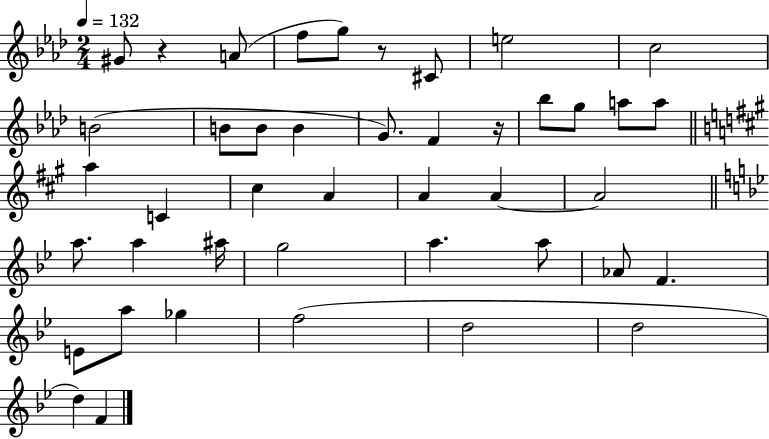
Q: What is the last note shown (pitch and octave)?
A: F4